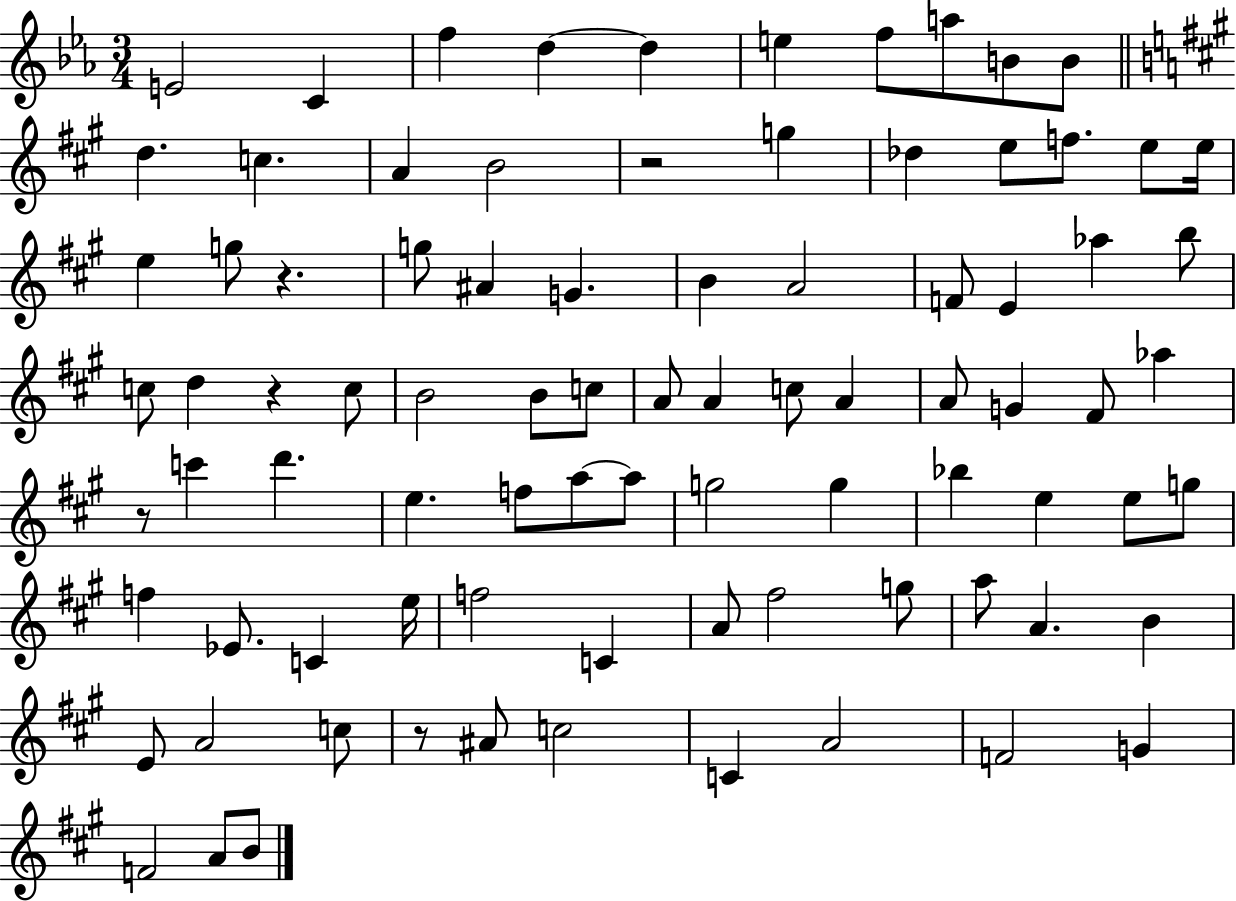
{
  \clef treble
  \numericTimeSignature
  \time 3/4
  \key ees \major
  e'2 c'4 | f''4 d''4~ d''4 | e''4 f''8 a''8 b'8 b'8 | \bar "||" \break \key a \major d''4. c''4. | a'4 b'2 | r2 g''4 | des''4 e''8 f''8. e''8 e''16 | \break e''4 g''8 r4. | g''8 ais'4 g'4. | b'4 a'2 | f'8 e'4 aes''4 b''8 | \break c''8 d''4 r4 c''8 | b'2 b'8 c''8 | a'8 a'4 c''8 a'4 | a'8 g'4 fis'8 aes''4 | \break r8 c'''4 d'''4. | e''4. f''8 a''8~ a''8 | g''2 g''4 | bes''4 e''4 e''8 g''8 | \break f''4 ees'8. c'4 e''16 | f''2 c'4 | a'8 fis''2 g''8 | a''8 a'4. b'4 | \break e'8 a'2 c''8 | r8 ais'8 c''2 | c'4 a'2 | f'2 g'4 | \break f'2 a'8 b'8 | \bar "|."
}